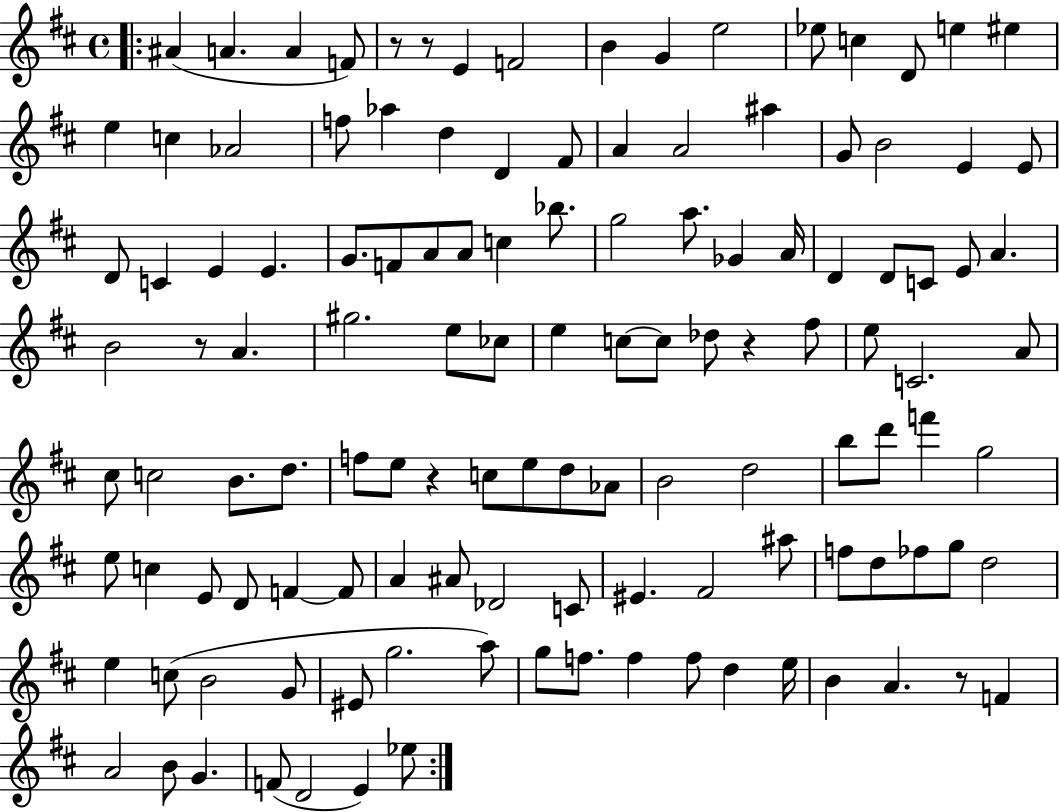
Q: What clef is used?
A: treble